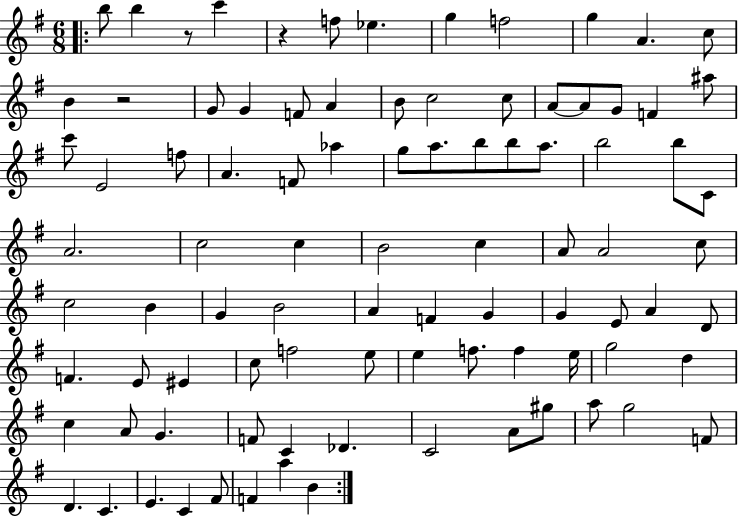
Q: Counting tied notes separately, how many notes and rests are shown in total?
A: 91